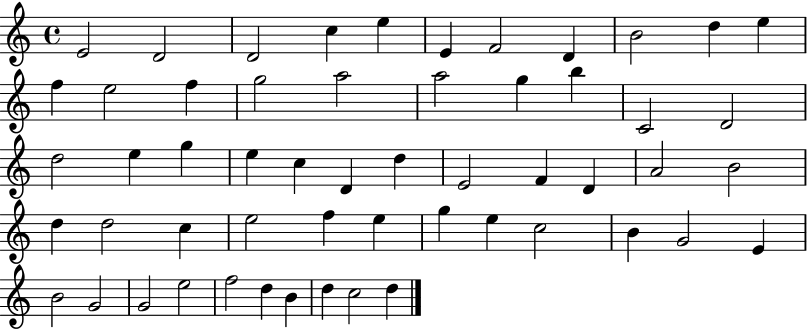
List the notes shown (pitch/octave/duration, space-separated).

E4/h D4/h D4/h C5/q E5/q E4/q F4/h D4/q B4/h D5/q E5/q F5/q E5/h F5/q G5/h A5/h A5/h G5/q B5/q C4/h D4/h D5/h E5/q G5/q E5/q C5/q D4/q D5/q E4/h F4/q D4/q A4/h B4/h D5/q D5/h C5/q E5/h F5/q E5/q G5/q E5/q C5/h B4/q G4/h E4/q B4/h G4/h G4/h E5/h F5/h D5/q B4/q D5/q C5/h D5/q